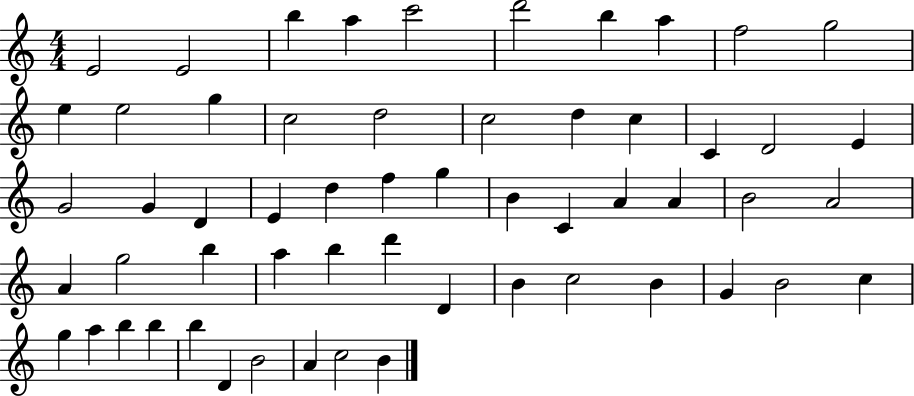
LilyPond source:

{
  \clef treble
  \numericTimeSignature
  \time 4/4
  \key c \major
  e'2 e'2 | b''4 a''4 c'''2 | d'''2 b''4 a''4 | f''2 g''2 | \break e''4 e''2 g''4 | c''2 d''2 | c''2 d''4 c''4 | c'4 d'2 e'4 | \break g'2 g'4 d'4 | e'4 d''4 f''4 g''4 | b'4 c'4 a'4 a'4 | b'2 a'2 | \break a'4 g''2 b''4 | a''4 b''4 d'''4 d'4 | b'4 c''2 b'4 | g'4 b'2 c''4 | \break g''4 a''4 b''4 b''4 | b''4 d'4 b'2 | a'4 c''2 b'4 | \bar "|."
}